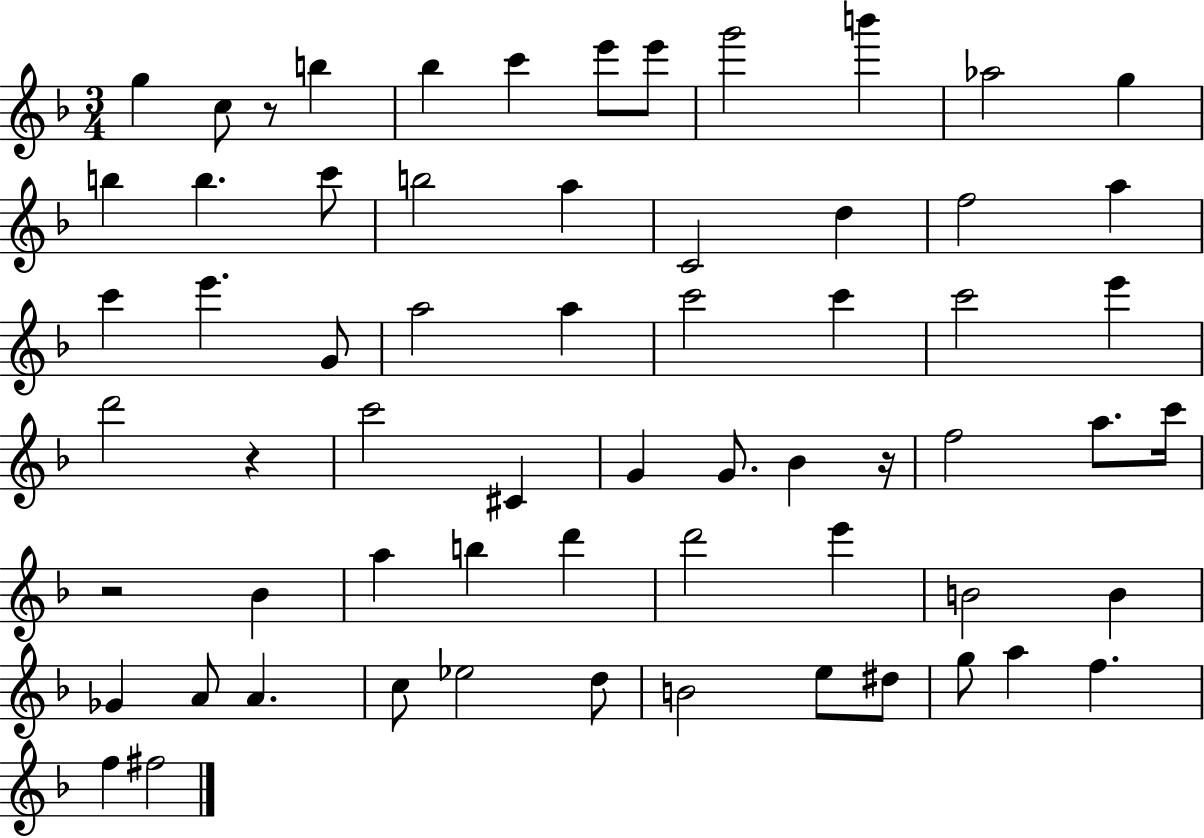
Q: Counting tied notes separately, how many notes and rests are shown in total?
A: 64